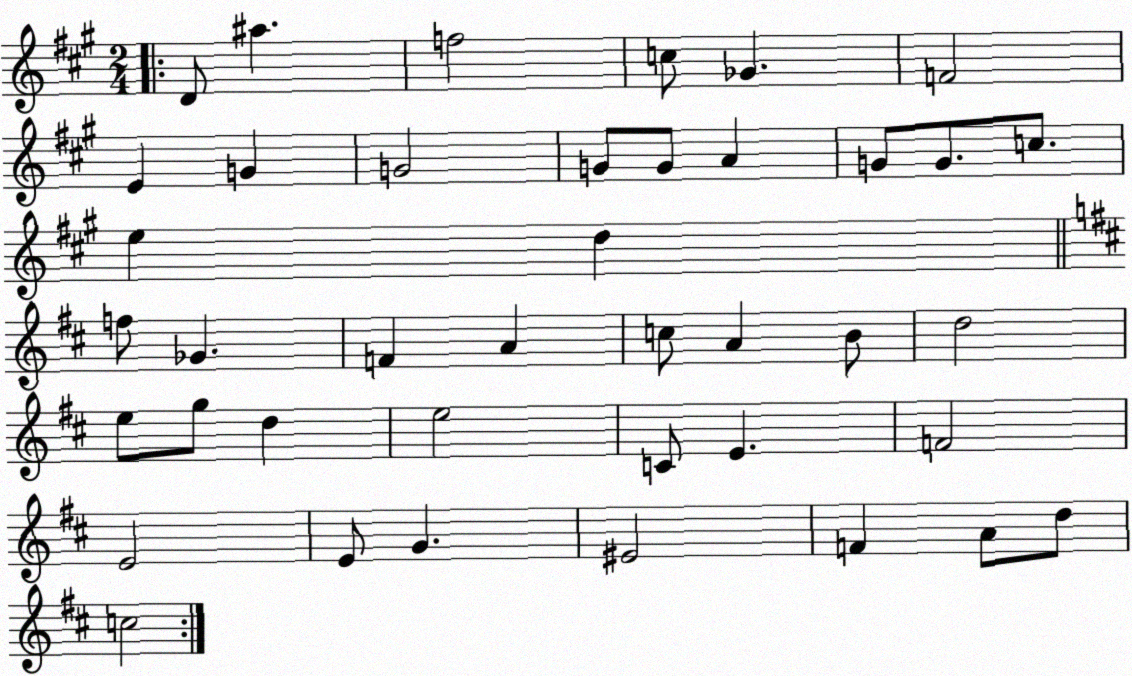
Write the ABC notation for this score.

X:1
T:
M:2/4
L:1/8
K:A
|: D ^a3 | =f4 | =c _G3 | =F4 |
E2 =G2 | =G4 | =G =G A2 | =G =G3/2 =c3/2 |
e2 d2 ||
K:D
=f _G3 | =F2 A2 | =c A2 B | d4 |
e g d2 | e4 | =C E3 | =F4 |
E4 | E G3 | ^E4 | =F2 A d |
=c4 :|